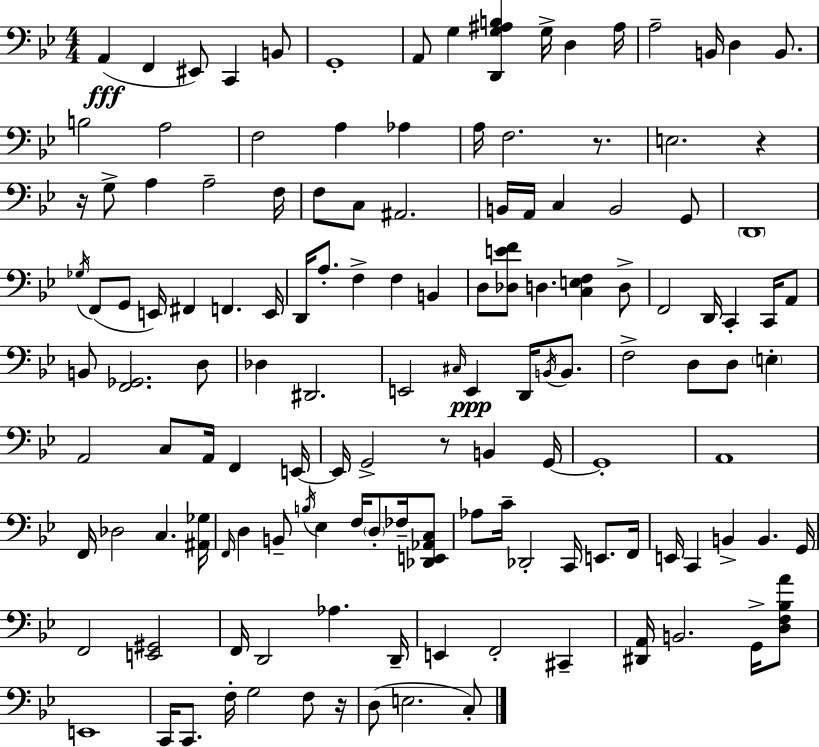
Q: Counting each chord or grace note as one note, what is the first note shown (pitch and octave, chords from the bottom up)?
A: A2